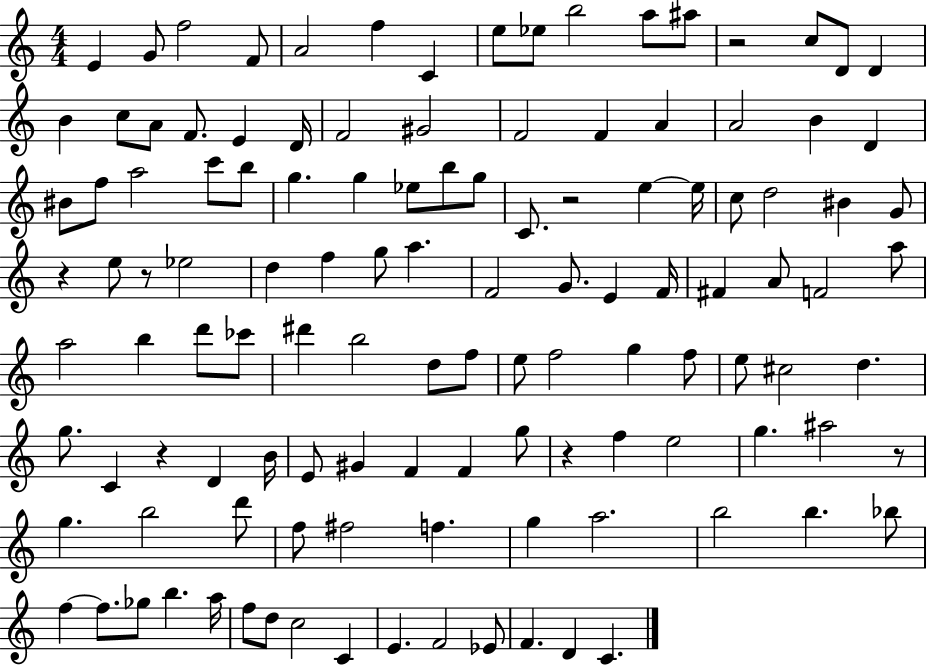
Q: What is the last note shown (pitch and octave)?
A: C4